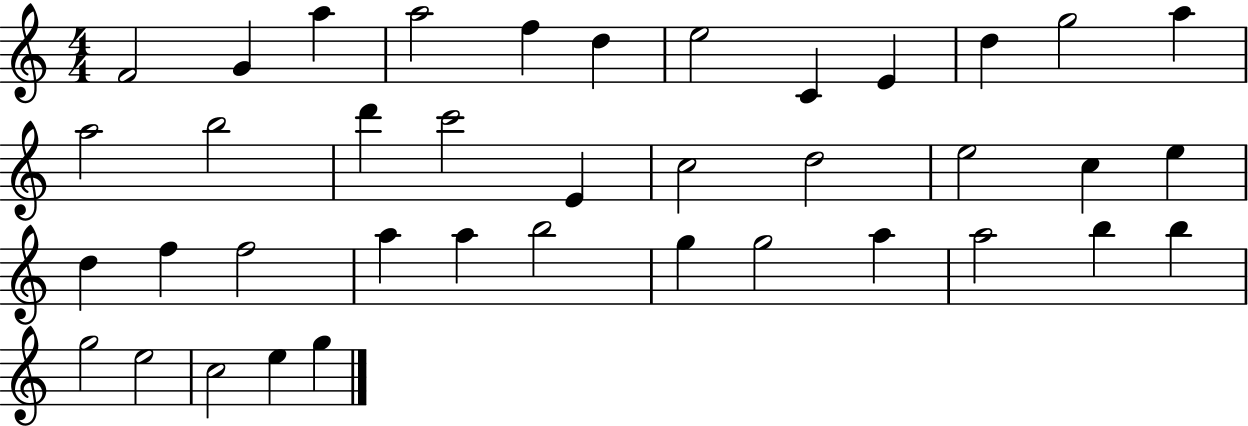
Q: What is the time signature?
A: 4/4